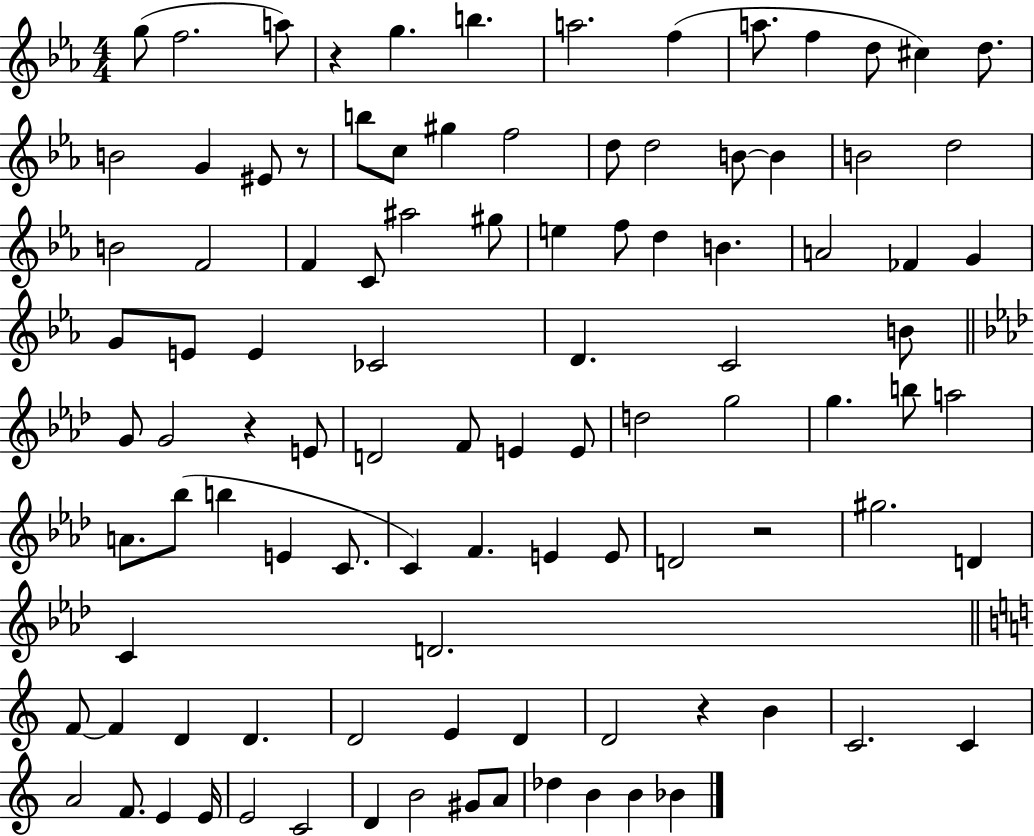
G5/e F5/h. A5/e R/q G5/q. B5/q. A5/h. F5/q A5/e. F5/q D5/e C#5/q D5/e. B4/h G4/q E#4/e R/e B5/e C5/e G#5/q F5/h D5/e D5/h B4/e B4/q B4/h D5/h B4/h F4/h F4/q C4/e A#5/h G#5/e E5/q F5/e D5/q B4/q. A4/h Fb4/q G4/q G4/e E4/e E4/q Cb4/h D4/q. C4/h B4/e G4/e G4/h R/q E4/e D4/h F4/e E4/q E4/e D5/h G5/h G5/q. B5/e A5/h A4/e. Bb5/e B5/q E4/q C4/e. C4/q F4/q. E4/q E4/e D4/h R/h G#5/h. D4/q C4/q D4/h. F4/e F4/q D4/q D4/q. D4/h E4/q D4/q D4/h R/q B4/q C4/h. C4/q A4/h F4/e. E4/q E4/s E4/h C4/h D4/q B4/h G#4/e A4/e Db5/q B4/q B4/q Bb4/q